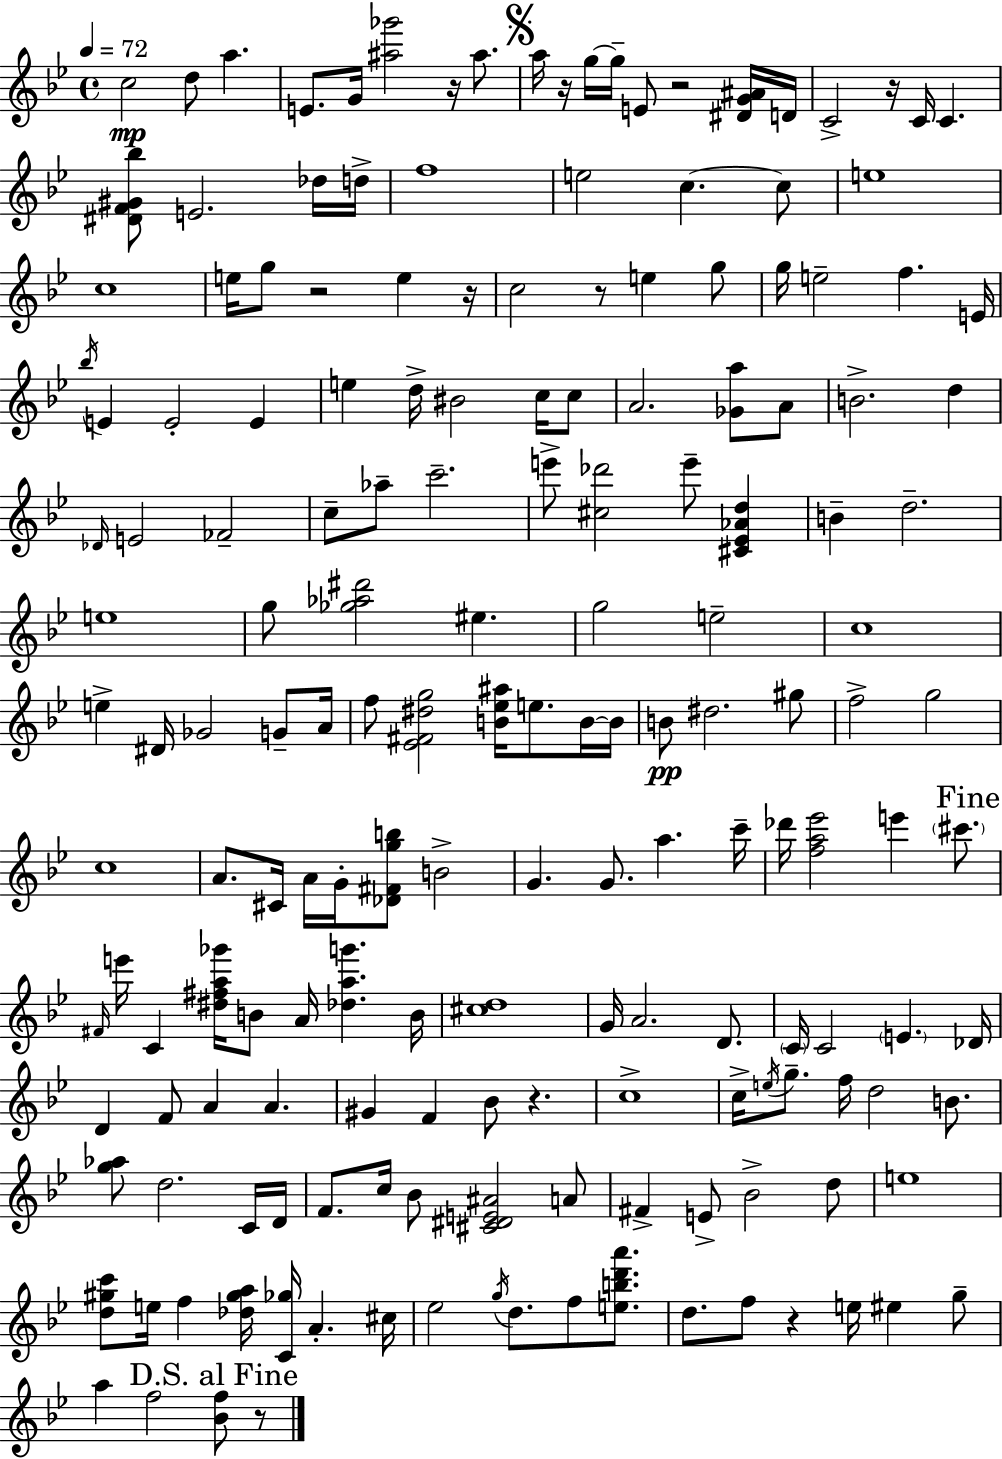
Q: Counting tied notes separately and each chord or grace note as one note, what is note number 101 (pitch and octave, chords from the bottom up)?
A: F#4